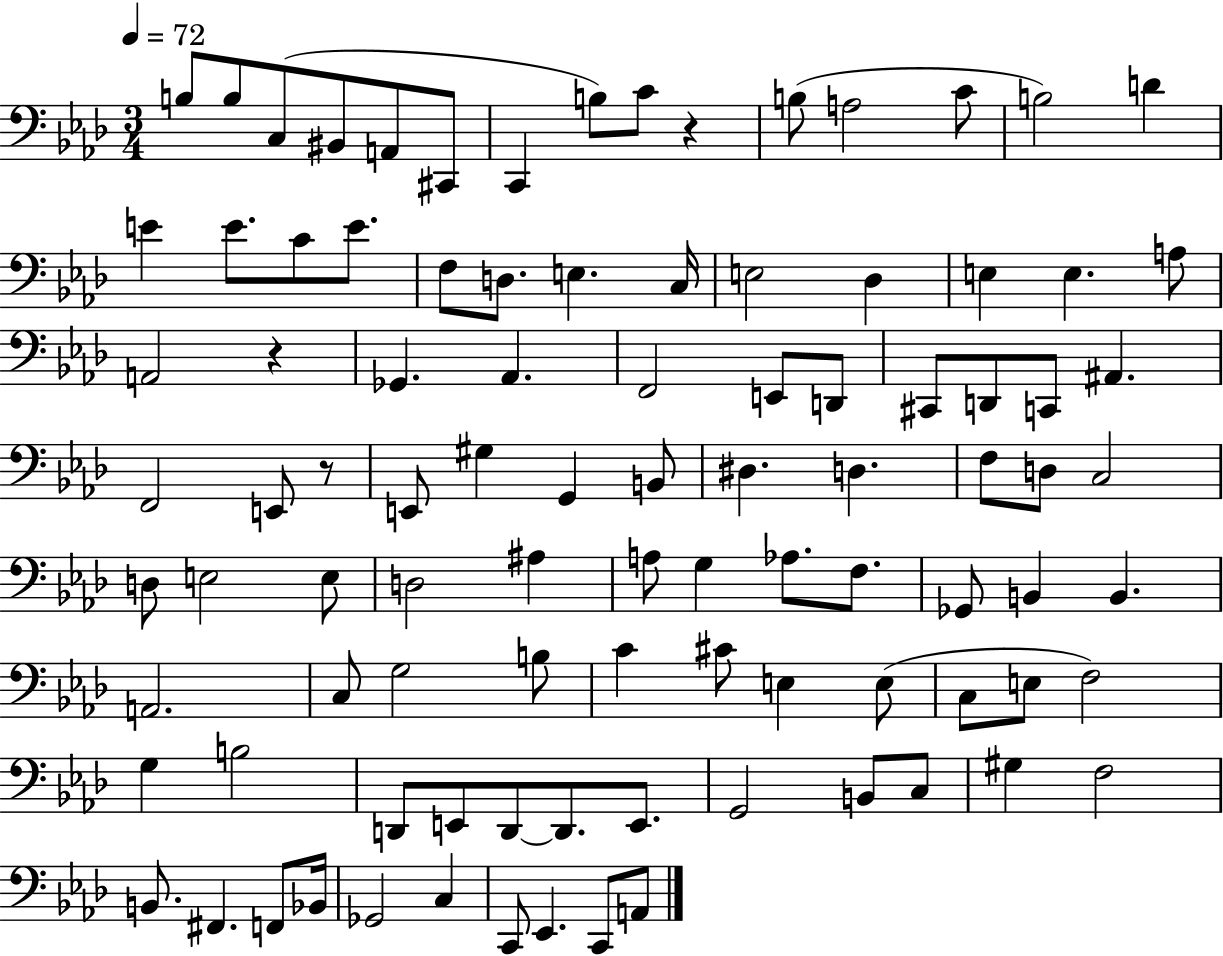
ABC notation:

X:1
T:
M:3/4
L:1/8
Q:1/4=72
K:Ab clef=bass
=B, =B, (C, ^B,, =A,, ^C,, | C,,2 =B,) C z2 | (=B, =A,4 C | =B,4) =D2 |
=E2 =E3/2 C =E3/2 | F, =D,3/2 =E,3 C,/2 | =E,4 D,2 | =E,2 =E,3 =A, |
=A,,4 z2 | _G,,3 A,,3 | F,,4 =E,, =D,, | ^C,, =D,, =C,, ^A,,3 |
F,,4 =E,, z | =E,, ^G,2 =G,,2 =B,, | ^D,3 =D,3 | F, =D, C,4 |
=D, =E,4 =E, | =D,4 ^A,2 | =A, G,2 _A,3/2 F,3/2 | _G,, =B,,2 =B,,3 |
=A,,6 | C, G,4 =B, | C2 ^C =E,2 (=E, | C, =E, F,4) |
G,2 =B,4 | =D,, =E,, =D,,- =D,,3/2 =E,,3/2 | G,,4 =B,, C, | ^G,2 F,4 |
=B,,3/2 ^F,,3 =F,, _B,,/2 | _G,,4 C,2 | C,, E,,3 C,, =A,, |]